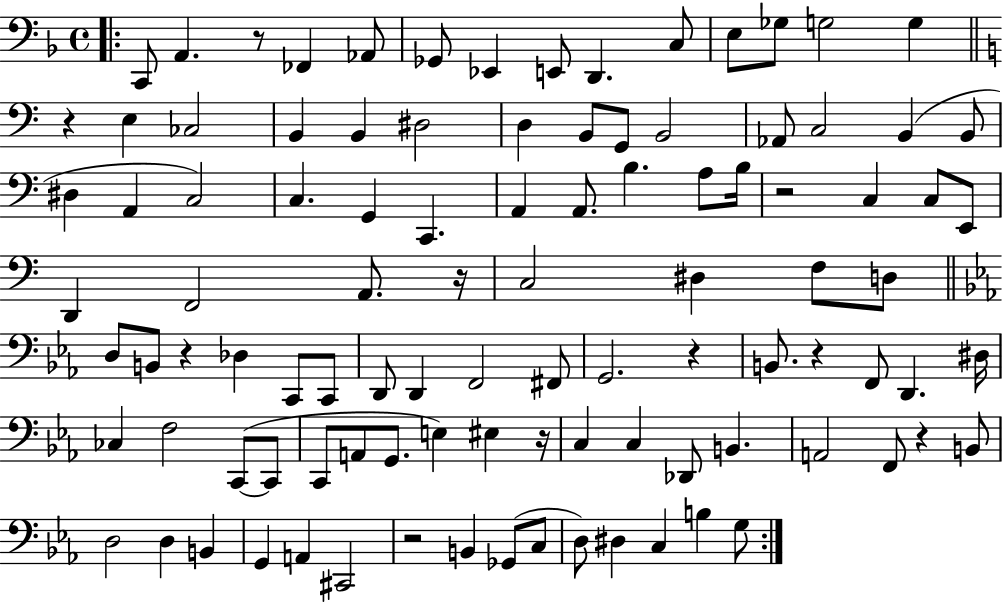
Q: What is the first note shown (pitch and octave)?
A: C2